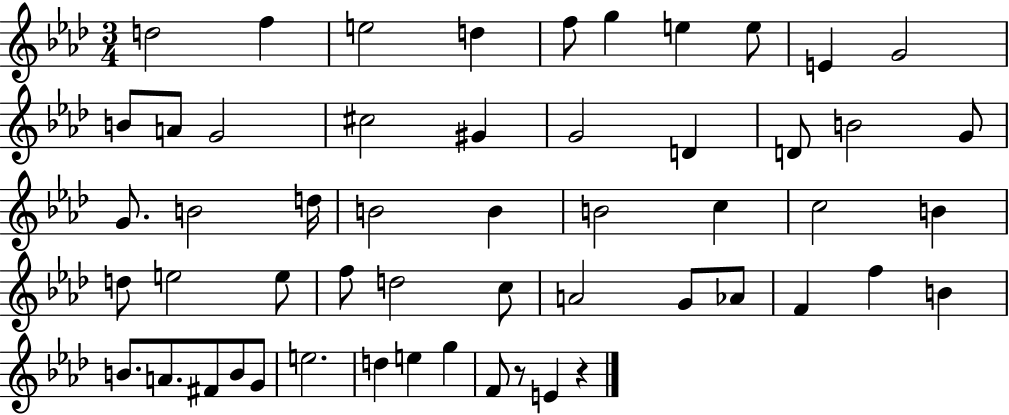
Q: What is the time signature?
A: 3/4